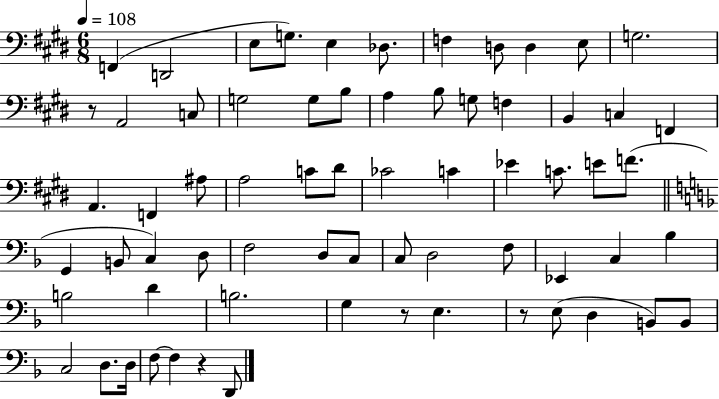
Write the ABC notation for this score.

X:1
T:
M:6/8
L:1/8
Q:1/4=108
K:E clef=bass
(=F,,2 =D,,4 | E, =G,3/2) E,2 _D,3/2 | =F,2 =D, =D,2 E, | =G,6 |
z A,,4 =C, | =G,4 =G, B, | A,2 B, =G, =F,2 | B,,2 =C,2 =F,,2 |
A,,3 =F,,2 ^A, | A,4 =C D | _C4 =C2 | _E2 =C3/2 =E (=F3/2 ||
K:F clef=bass
G,,2 =B,, C,2) D, | F,4 D, C, | C, D,4 F, | _E,,2 C,2 B,2 |
=B,4 D2 | =B,6 | G,2 z E,3 | z (E, D,2 =B,,) =B,, |
C,4 D,3/2 D,/2 | F,- F,2 z2 D,, |]